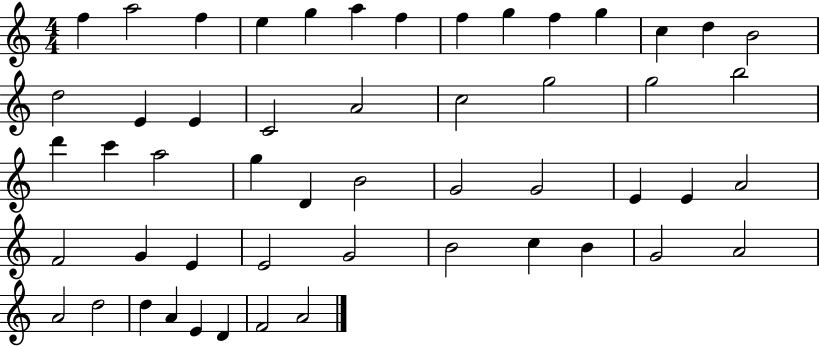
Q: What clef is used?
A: treble